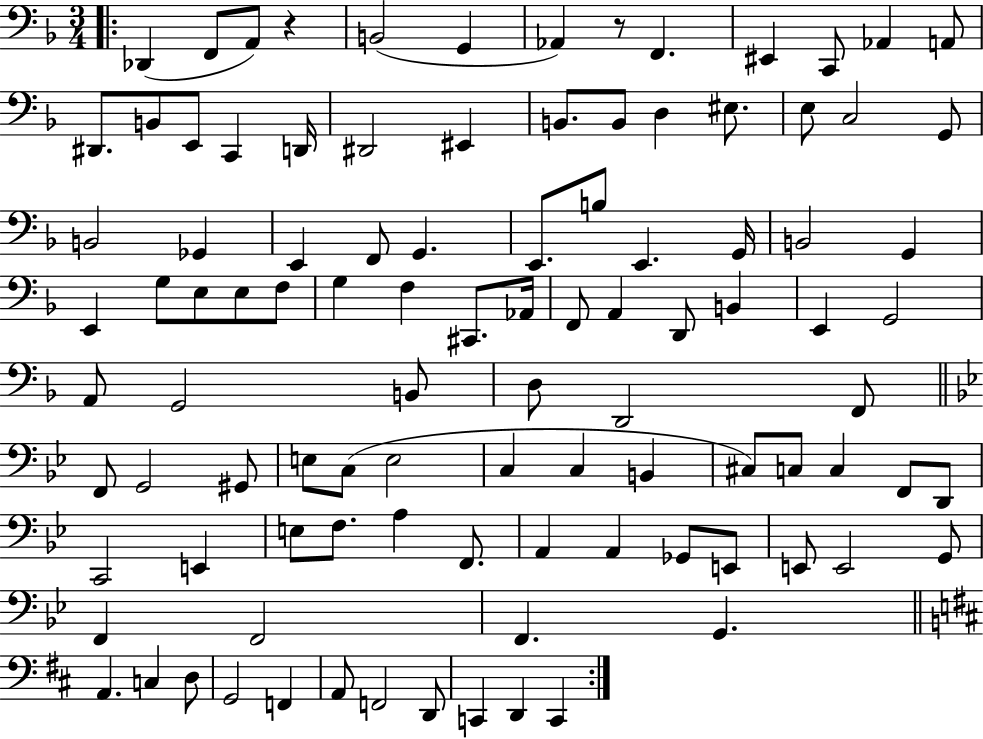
{
  \clef bass
  \numericTimeSignature
  \time 3/4
  \key f \major
  \repeat volta 2 { \bar ".|:" des,4( f,8 a,8) r4 | b,2( g,4 | aes,4) r8 f,4. | eis,4 c,8 aes,4 a,8 | \break dis,8. b,8 e,8 c,4 d,16 | dis,2 eis,4 | b,8. b,8 d4 eis8. | e8 c2 g,8 | \break b,2 ges,4 | e,4 f,8 g,4. | e,8. b8 e,4. g,16 | b,2 g,4 | \break e,4 g8 e8 e8 f8 | g4 f4 cis,8. aes,16 | f,8 a,4 d,8 b,4 | e,4 g,2 | \break a,8 g,2 b,8 | d8 d,2 f,8 | \bar "||" \break \key bes \major f,8 g,2 gis,8 | e8 c8( e2 | c4 c4 b,4 | cis8) c8 c4 f,8 d,8 | \break c,2 e,4 | e8 f8. a4 f,8. | a,4 a,4 ges,8 e,8 | e,8 e,2 g,8 | \break f,4 f,2 | f,4. g,4. | \bar "||" \break \key b \minor a,4. c4 d8 | g,2 f,4 | a,8 f,2 d,8 | c,4 d,4 c,4 | \break }
}